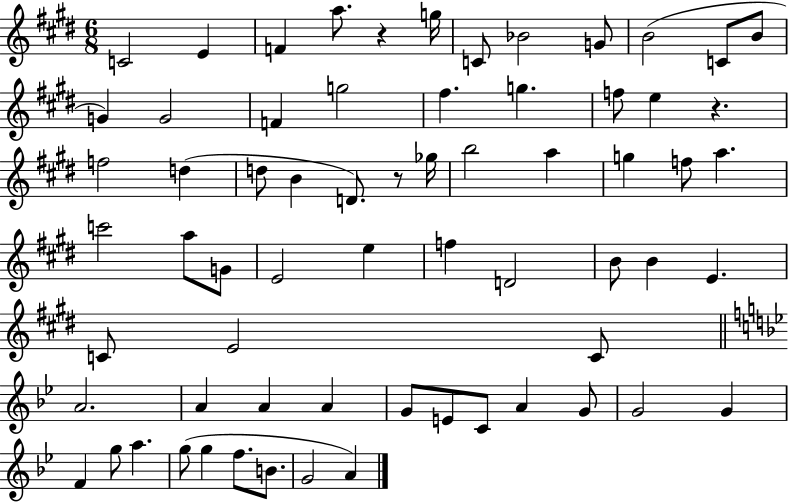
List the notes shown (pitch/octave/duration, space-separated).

C4/h E4/q F4/q A5/e. R/q G5/s C4/e Bb4/h G4/e B4/h C4/e B4/e G4/q G4/h F4/q G5/h F#5/q. G5/q. F5/e E5/q R/q. F5/h D5/q D5/e B4/q D4/e. R/e Gb5/s B5/h A5/q G5/q F5/e A5/q. C6/h A5/e G4/e E4/h E5/q F5/q D4/h B4/e B4/q E4/q. C4/e E4/h C4/e A4/h. A4/q A4/q A4/q G4/e E4/e C4/e A4/q G4/e G4/h G4/q F4/q G5/e A5/q. G5/e G5/q F5/e. B4/e. G4/h A4/q